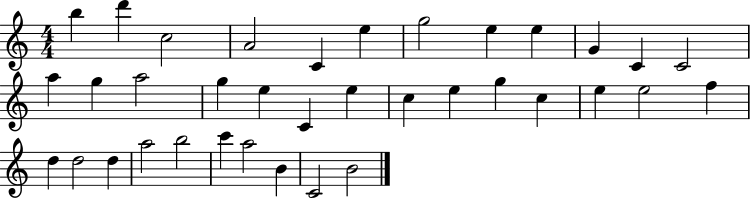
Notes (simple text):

B5/q D6/q C5/h A4/h C4/q E5/q G5/h E5/q E5/q G4/q C4/q C4/h A5/q G5/q A5/h G5/q E5/q C4/q E5/q C5/q E5/q G5/q C5/q E5/q E5/h F5/q D5/q D5/h D5/q A5/h B5/h C6/q A5/h B4/q C4/h B4/h